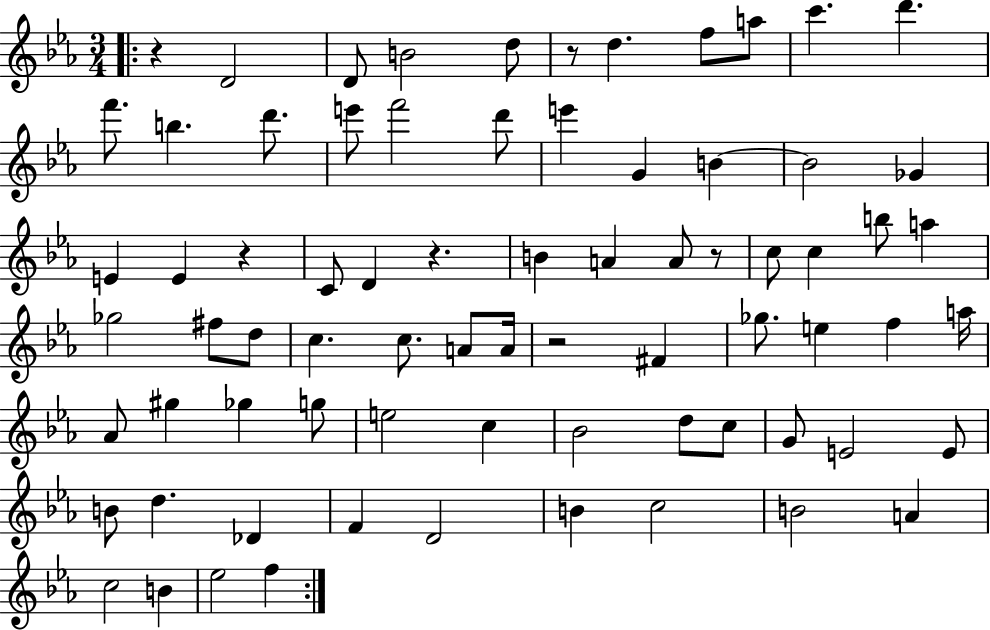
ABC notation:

X:1
T:
M:3/4
L:1/8
K:Eb
|: z2 D4 | D =B4 d | z d3 f =a | c'3 d'3 |
f'3/2 =b3 d'3/2 | =e' f'4 d' | =e'2 G2 =B2- | =B4 _G2 |
=E2 =E2 z2 | C D2 z3 | =B2 =A2 =A z | c c2 =b =a2 |
_g4 ^f d | c3 c3/2 =A =A/2 | z4 ^F2 | _g3/2 =e2 f2 =a/2 |
A ^g2 _g2 =g | =e4 c2 | B4 d c | G =E4 =E |
=B d3 _D2 | F2 D4 | =B2 c4 | =B4 =A2 |
c4 =B2 | e4 f2 :|